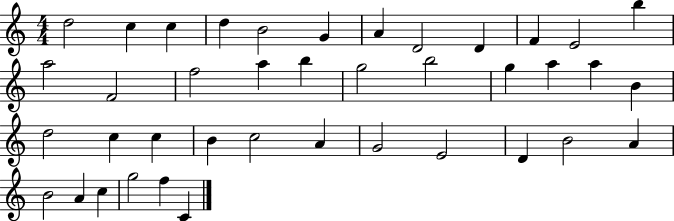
X:1
T:
M:4/4
L:1/8
K:C
d4 c2 c2 | d2 B4 G2 | A2 D4 D2 | F2 E4 b2 |
a4 F4 | f4 a2 b2 | g4 b4 | g2 a2 a2 B2 |
d4 c2 c2 | B2 c4 A2 | G4 E4 | D2 B4 A2 |
B4 A2 c2 | g4 f2 C2 |]